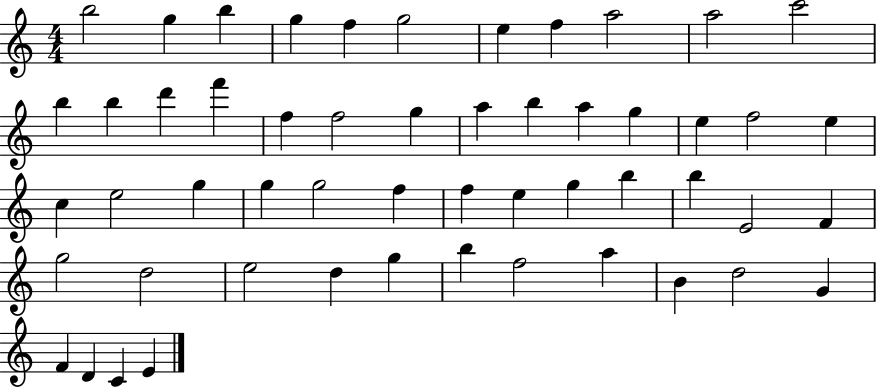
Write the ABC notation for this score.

X:1
T:
M:4/4
L:1/8
K:C
b4 g2 b2 | g2 f2 g4 | e2 f2 a4 | a4 c'4 |
b2 b2 d'2 f'2 | f2 f4 g2 | a2 b2 a2 g2 | e2 f4 e2 |
c2 e4 g2 | g2 g4 f2 | f2 e2 g2 b2 | b2 E4 F2 |
g4 d4 | e4 d2 g2 | b2 f4 a2 | B2 d4 G2 |
F2 D2 C2 E2 |]